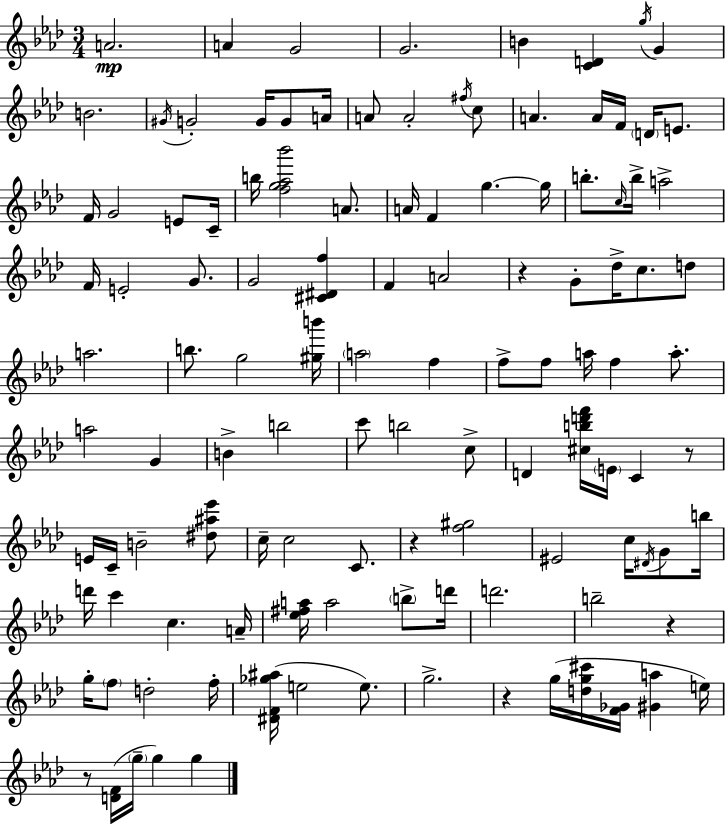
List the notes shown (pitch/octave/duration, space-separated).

A4/h. A4/q G4/h G4/h. B4/q [C4,D4]/q {G5/s} G4/q B4/h. {G#4/s} G4/h G4/s G4/e A4/s A4/e A4/h {F#5/s} C5/e A4/q. A4/s F4/s D4/s E4/e. F4/s G4/h E4/e C4/s B5/s [F5,G5,Ab5,Bb6]/h A4/e. A4/s F4/q G5/q. G5/s B5/e. {C5/s} B5/s A5/h F4/s E4/h G4/e. G4/h [C#4,D#4,F5]/q F4/q A4/h R/q G4/e Db5/s C5/e. D5/e A5/h. B5/e. G5/h [G#5,B6]/s A5/h F5/q F5/e F5/e A5/s F5/q A5/e. A5/h G4/q B4/q B5/h C6/e B5/h C5/e D4/q [C#5,B5,D6,F6]/s E4/s C4/q R/e E4/s C4/s B4/h [D#5,A#5,Eb6]/e C5/s C5/h C4/e. R/q [F5,G#5]/h E#4/h C5/s {D#4/s} G4/e B5/s D6/s C6/q C5/q. A4/s [Eb5,F#5,A5]/s A5/h B5/e D6/s D6/h. B5/h R/q G5/s F5/e D5/h F5/s [D#4,F4,Gb5,A#5]/s E5/h E5/e. G5/h. R/q G5/s [D5,G5,C#6]/s [F4,Gb4]/s [G#4,A5]/q E5/s R/e [D4,F4]/s G5/s G5/q G5/q